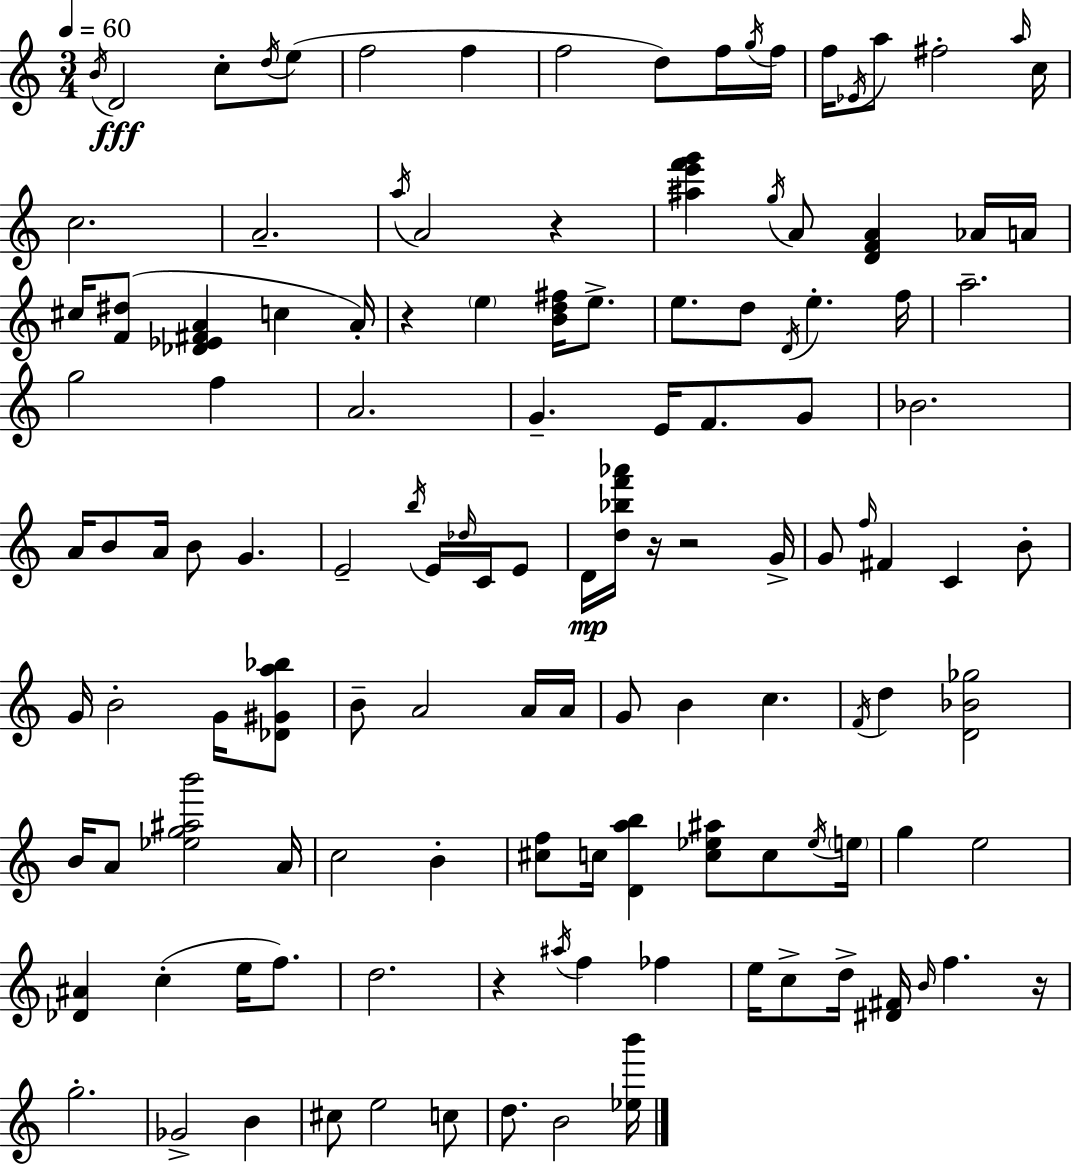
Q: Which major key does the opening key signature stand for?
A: C major